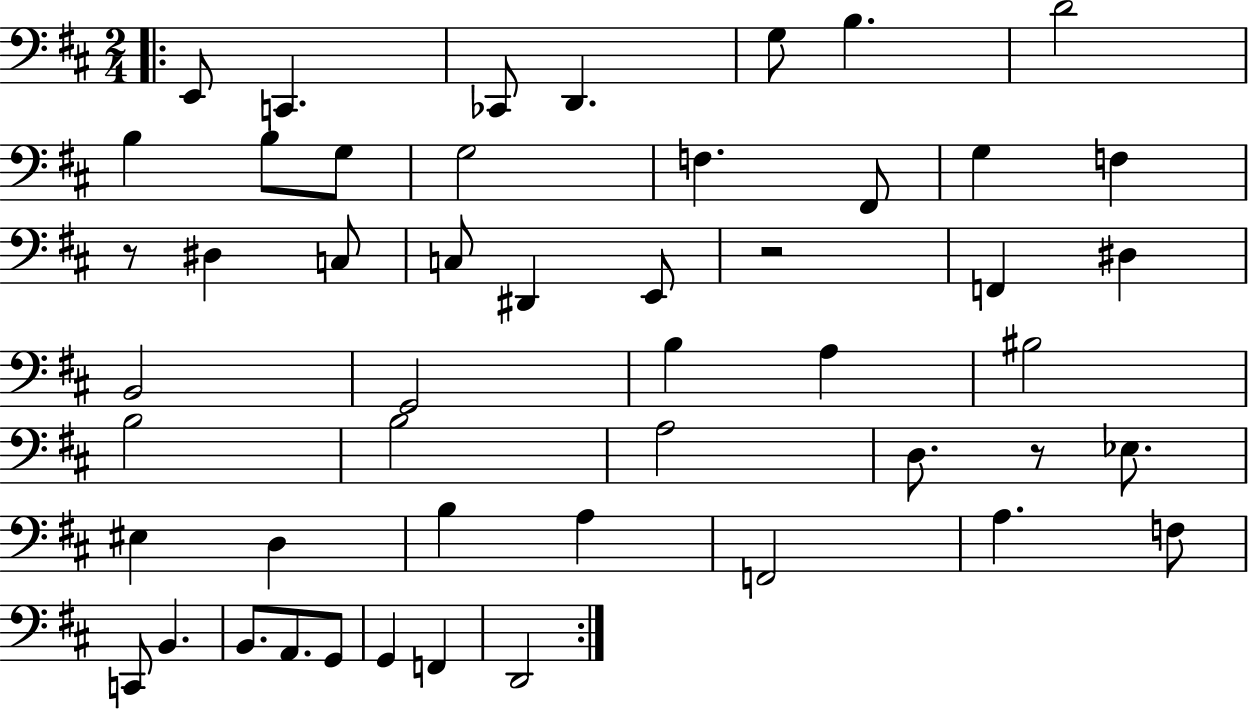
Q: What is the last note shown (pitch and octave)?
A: D2